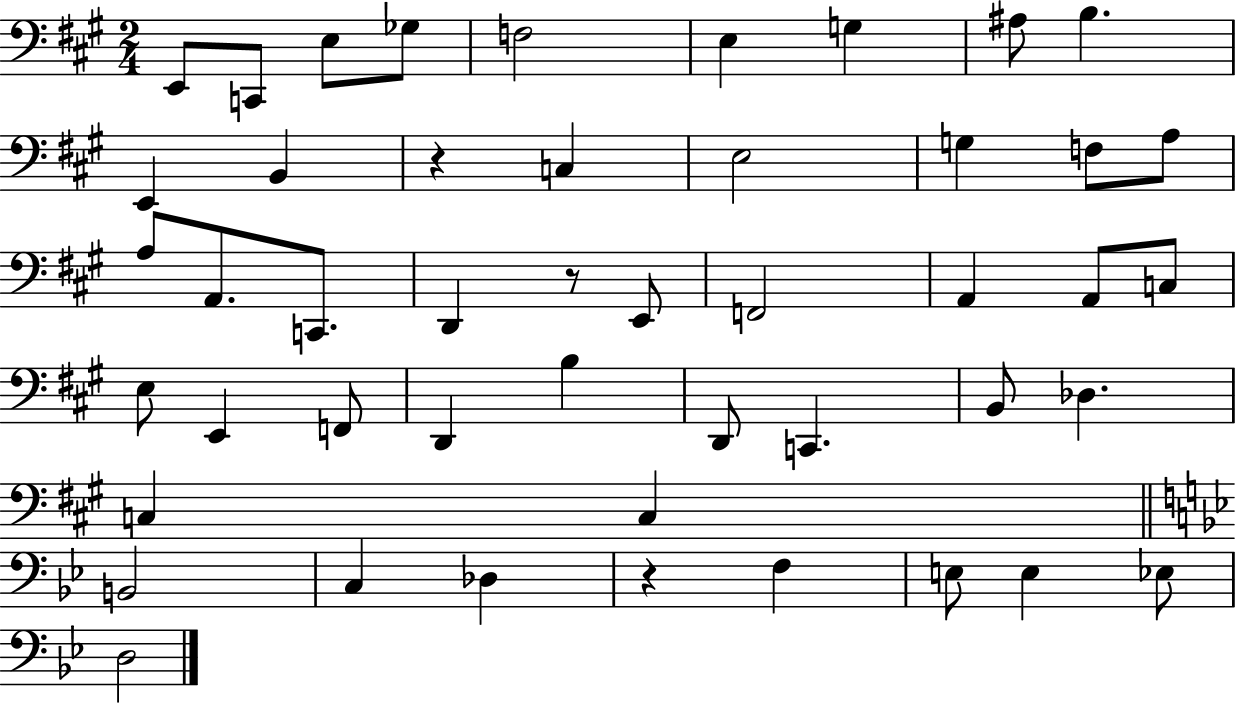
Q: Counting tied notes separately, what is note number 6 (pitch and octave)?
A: E3